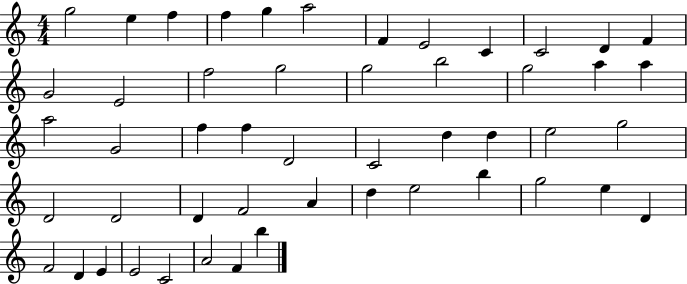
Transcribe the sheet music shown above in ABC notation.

X:1
T:
M:4/4
L:1/8
K:C
g4 e2 f2 | f2 g2 a4 | F2 E4 C2 | C4 D2 F2 |
G4 E4 | f4 g4 | g4 b4 | g4 a2 a2 |
a4 G4 | f2 f2 D4 | C4 d2 d2 | e4 g4 |
D4 D4 | D2 F4 A2 | d2 e4 b2 | g4 e2 D2 |
F4 D2 E2 | E4 C4 | A4 F2 b2 |]